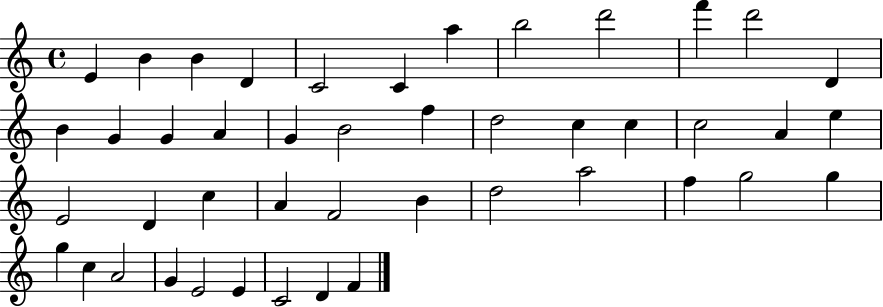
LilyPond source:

{
  \clef treble
  \time 4/4
  \defaultTimeSignature
  \key c \major
  e'4 b'4 b'4 d'4 | c'2 c'4 a''4 | b''2 d'''2 | f'''4 d'''2 d'4 | \break b'4 g'4 g'4 a'4 | g'4 b'2 f''4 | d''2 c''4 c''4 | c''2 a'4 e''4 | \break e'2 d'4 c''4 | a'4 f'2 b'4 | d''2 a''2 | f''4 g''2 g''4 | \break g''4 c''4 a'2 | g'4 e'2 e'4 | c'2 d'4 f'4 | \bar "|."
}